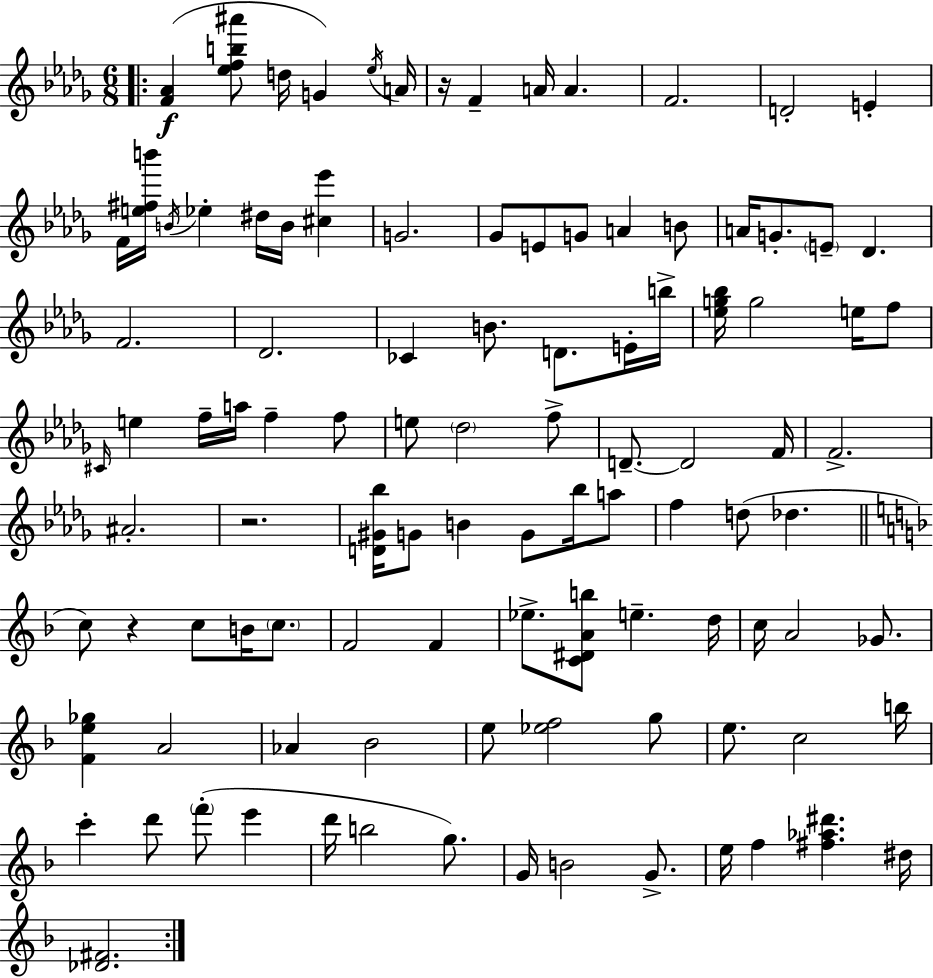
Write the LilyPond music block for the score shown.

{
  \clef treble
  \numericTimeSignature
  \time 6/8
  \key bes \minor
  \repeat volta 2 { \bar ".|:" <f' aes'>4(\f <ees'' f'' b'' ais'''>8 d''16 g'4) \acciaccatura { ees''16 } a'16 | r16 f'4-- a'16 a'4. | f'2. | d'2-. e'4-. | \break f'16 <e'' fis'' b'''>16 \acciaccatura { b'16 } ees''4-. dis''16 b'16 <cis'' ees'''>4 | g'2. | ges'8 e'8 g'8 a'4 b'8 | a'16 g'8.-. \parenthesize e'8-- des'4. | \break f'2. | des'2. | ces'4 b'8. d'8. e'16-. b''16-> | <ees'' g'' bes''>16 g''2 e''16 f''8 | \break \grace { cis'16 } e''4 f''16-- a''16 f''4-- f''8 | e''8 \parenthesize des''2 f''8-> | d'8.--~ d'2 f'16 | f'2.-> | \break ais'2.-. | r2. | <d' gis' bes''>16 g'8 b'4 g'8 bes''16 a''8 | f''4 d''8( des''4. | \break \bar "||" \break \key f \major c''8) r4 c''8 b'16 \parenthesize c''8. | f'2 f'4 | ees''8.-> <c' dis' a' b''>8 e''4.-- d''16 | c''16 a'2 ges'8. | \break <f' e'' ges''>4 a'2 | aes'4 bes'2 | e''8 <ees'' f''>2 g''8 | e''8. c''2 b''16 | \break c'''4-. d'''8 \parenthesize f'''8-.( e'''4 | d'''16 b''2 g''8.) | g'16 b'2 g'8.-> | e''16 f''4 <fis'' aes'' dis'''>4. dis''16 | \break <des' fis'>2. | }
}